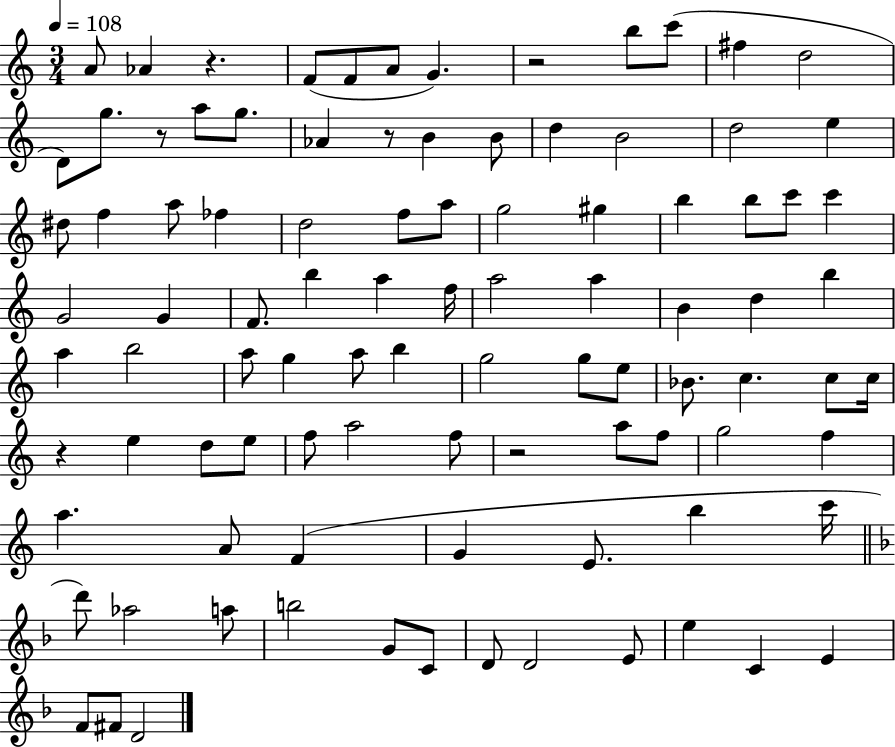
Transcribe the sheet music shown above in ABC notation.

X:1
T:
M:3/4
L:1/8
Q:1/4=108
K:C
A _A2 z3 | (F F A G3) | z4 b (c' | ^f2 d4 |
D) g3/2 z a g3/2 | _A2 z B2 B | d2 B4 | d4 e2 |
^d f2 a _f2 | d4 f a | g4 ^g2 | b2 b c' c'2 |
G4 G2 | F3/2 b2 a2 f/2 | a4 a2 | B2 d2 b2 |
a2 b4 | a g2 a b2 | g4 g e | _B3/2 c3 c c/2 |
z2 e2 d e | f a4 f | z4 a f | g4 f2 |
a3 A (F2 | G2 E3/2 b2 c'/2 ||
K:Dm
d') _a4 =a | =b4 G C | D D4 E | e2 C2 E2 |
F ^F D4 |]